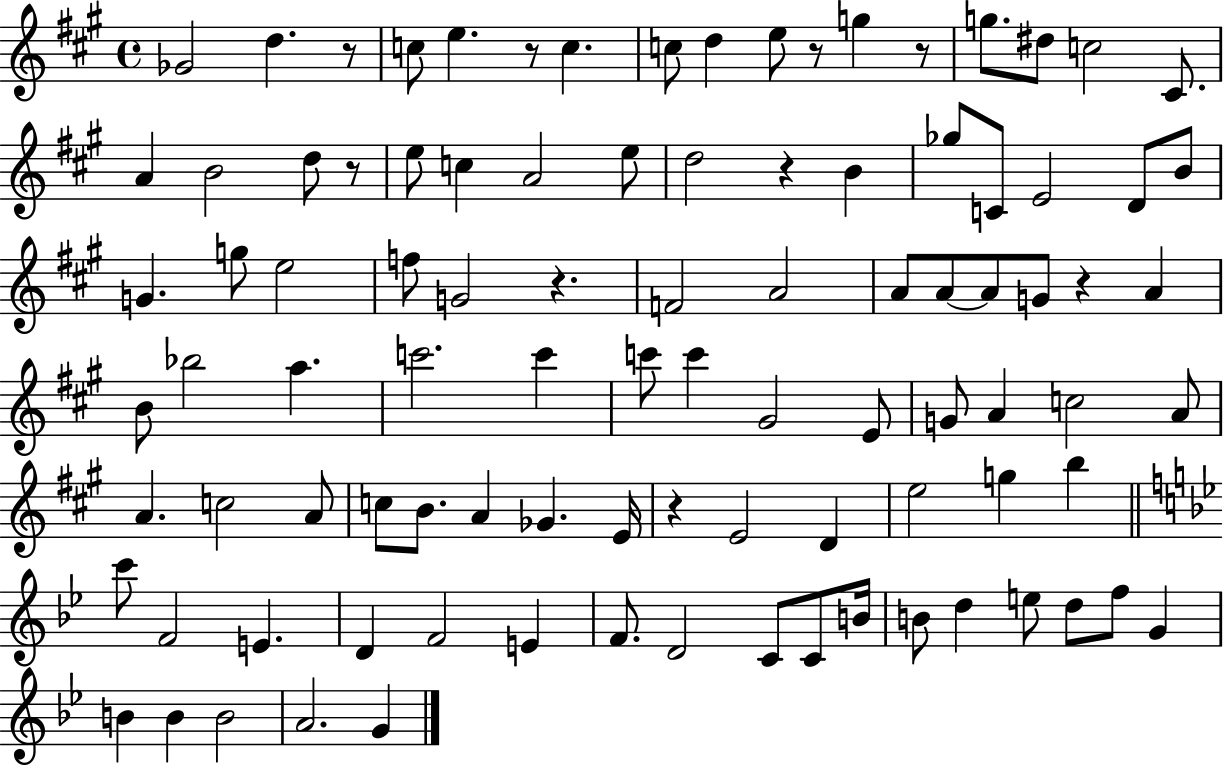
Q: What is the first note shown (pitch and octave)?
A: Gb4